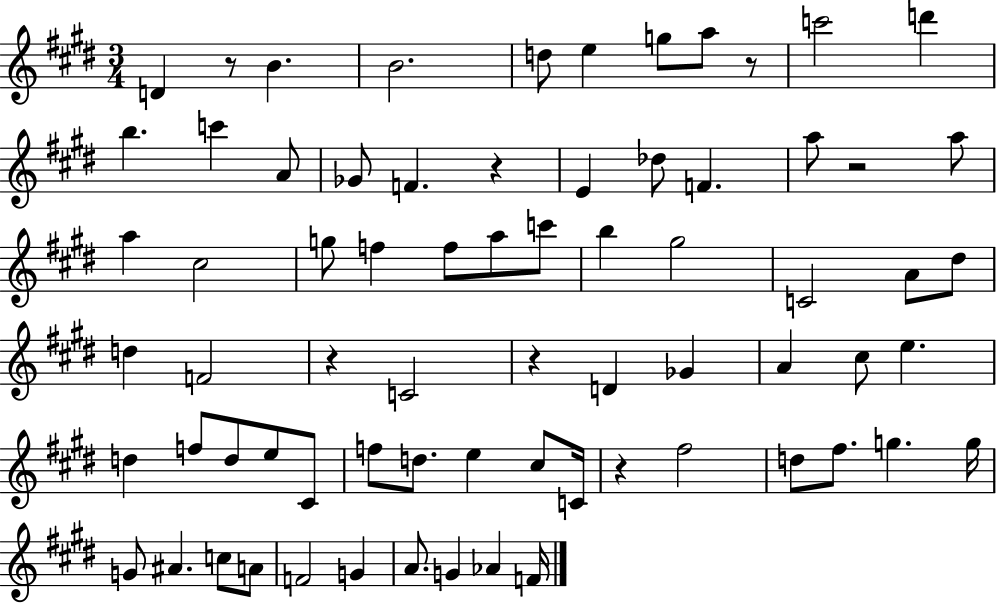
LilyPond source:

{
  \clef treble
  \numericTimeSignature
  \time 3/4
  \key e \major
  d'4 r8 b'4. | b'2. | d''8 e''4 g''8 a''8 r8 | c'''2 d'''4 | \break b''4. c'''4 a'8 | ges'8 f'4. r4 | e'4 des''8 f'4. | a''8 r2 a''8 | \break a''4 cis''2 | g''8 f''4 f''8 a''8 c'''8 | b''4 gis''2 | c'2 a'8 dis''8 | \break d''4 f'2 | r4 c'2 | r4 d'4 ges'4 | a'4 cis''8 e''4. | \break d''4 f''8 d''8 e''8 cis'8 | f''8 d''8. e''4 cis''8 c'16 | r4 fis''2 | d''8 fis''8. g''4. g''16 | \break g'8 ais'4. c''8 a'8 | f'2 g'4 | a'8. g'4 aes'4 f'16 | \bar "|."
}